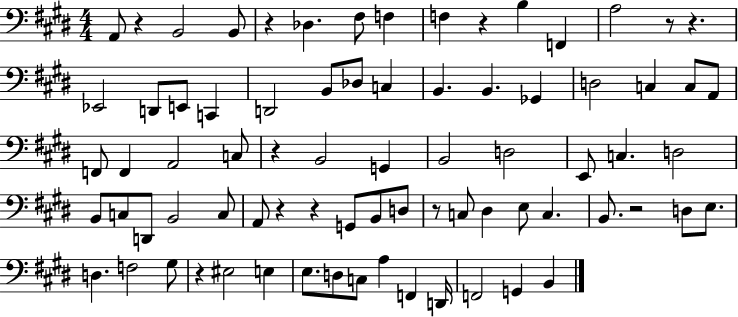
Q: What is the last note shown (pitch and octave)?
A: B2